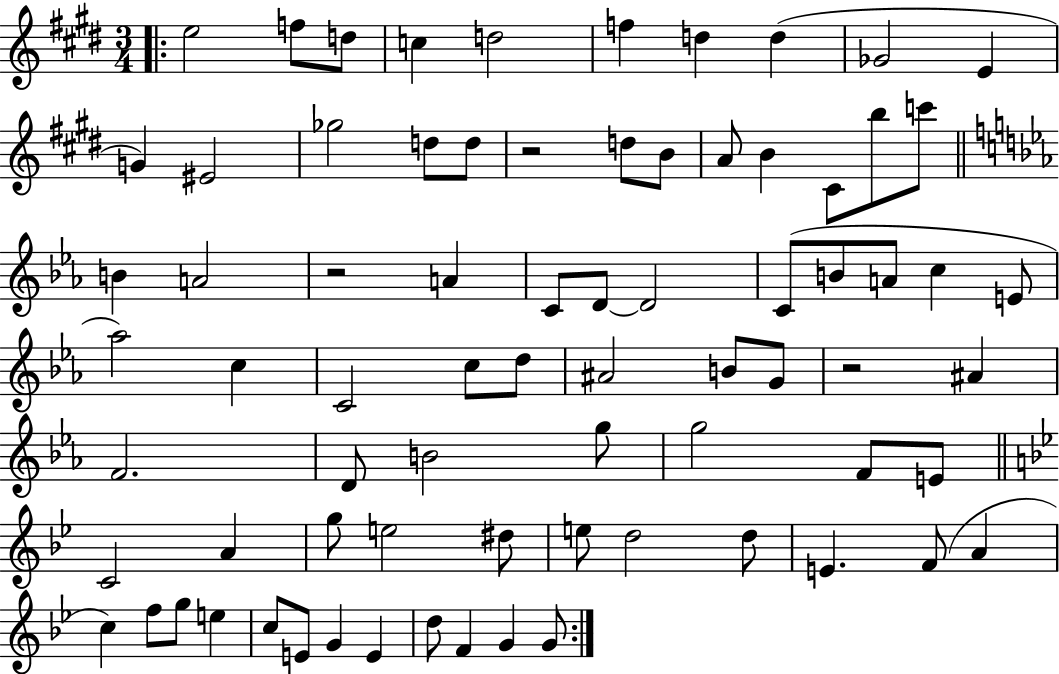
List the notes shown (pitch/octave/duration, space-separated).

E5/h F5/e D5/e C5/q D5/h F5/q D5/q D5/q Gb4/h E4/q G4/q E#4/h Gb5/h D5/e D5/e R/h D5/e B4/e A4/e B4/q C#4/e B5/e C6/e B4/q A4/h R/h A4/q C4/e D4/e D4/h C4/e B4/e A4/e C5/q E4/e Ab5/h C5/q C4/h C5/e D5/e A#4/h B4/e G4/e R/h A#4/q F4/h. D4/e B4/h G5/e G5/h F4/e E4/e C4/h A4/q G5/e E5/h D#5/e E5/e D5/h D5/e E4/q. F4/e A4/q C5/q F5/e G5/e E5/q C5/e E4/e G4/q E4/q D5/e F4/q G4/q G4/e